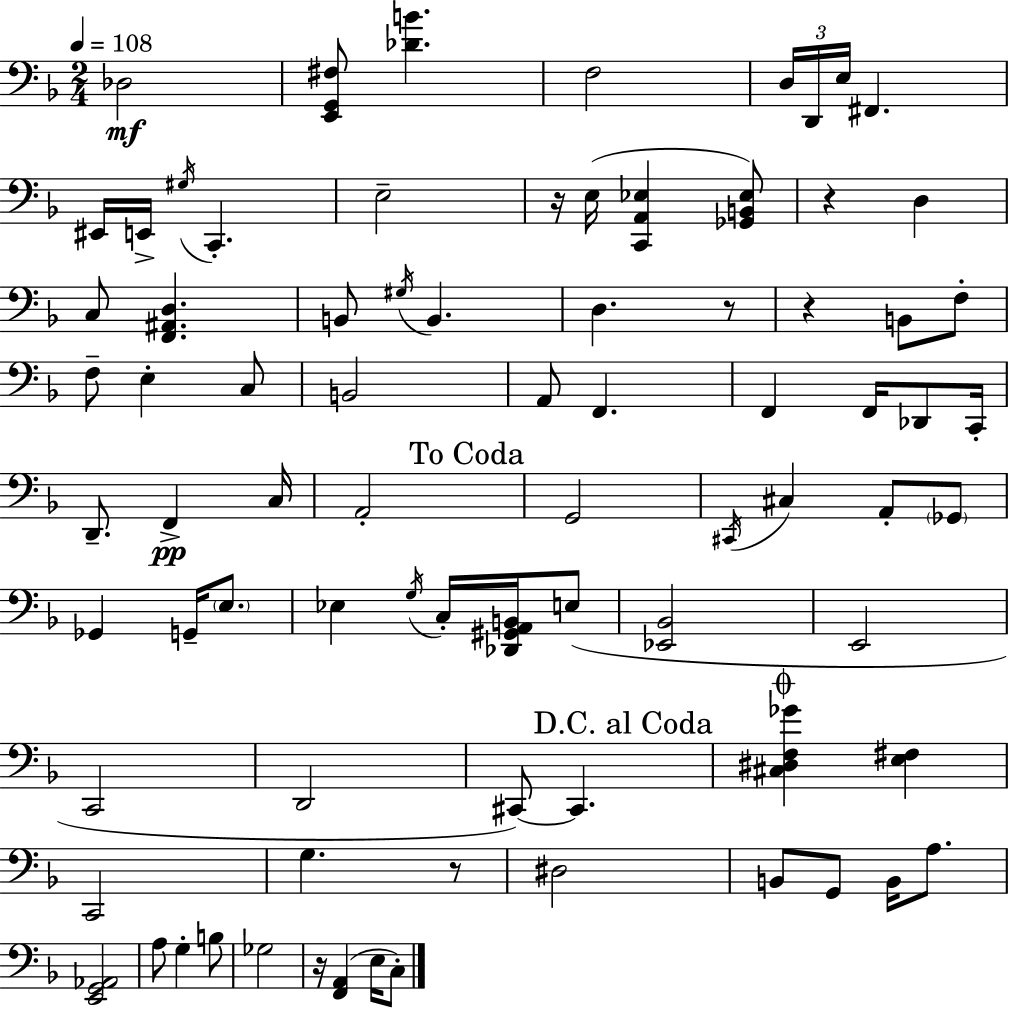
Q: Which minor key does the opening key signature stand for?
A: D minor